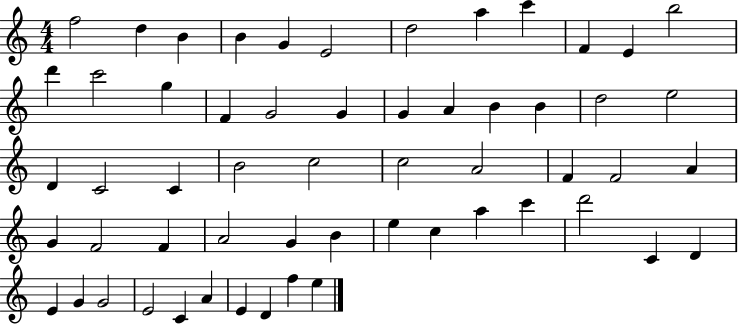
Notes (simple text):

F5/h D5/q B4/q B4/q G4/q E4/h D5/h A5/q C6/q F4/q E4/q B5/h D6/q C6/h G5/q F4/q G4/h G4/q G4/q A4/q B4/q B4/q D5/h E5/h D4/q C4/h C4/q B4/h C5/h C5/h A4/h F4/q F4/h A4/q G4/q F4/h F4/q A4/h G4/q B4/q E5/q C5/q A5/q C6/q D6/h C4/q D4/q E4/q G4/q G4/h E4/h C4/q A4/q E4/q D4/q F5/q E5/q